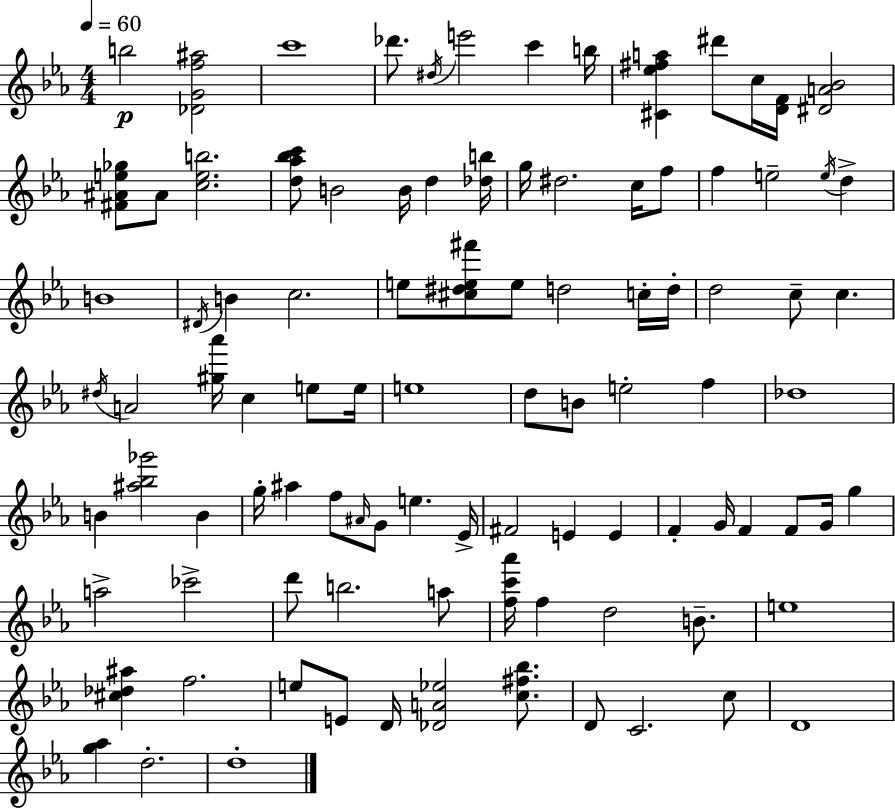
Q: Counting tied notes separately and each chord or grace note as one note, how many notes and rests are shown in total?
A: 97